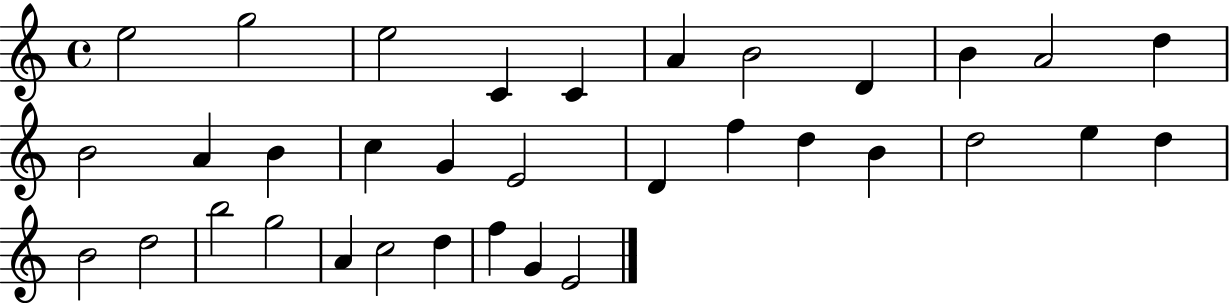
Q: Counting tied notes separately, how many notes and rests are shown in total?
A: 34